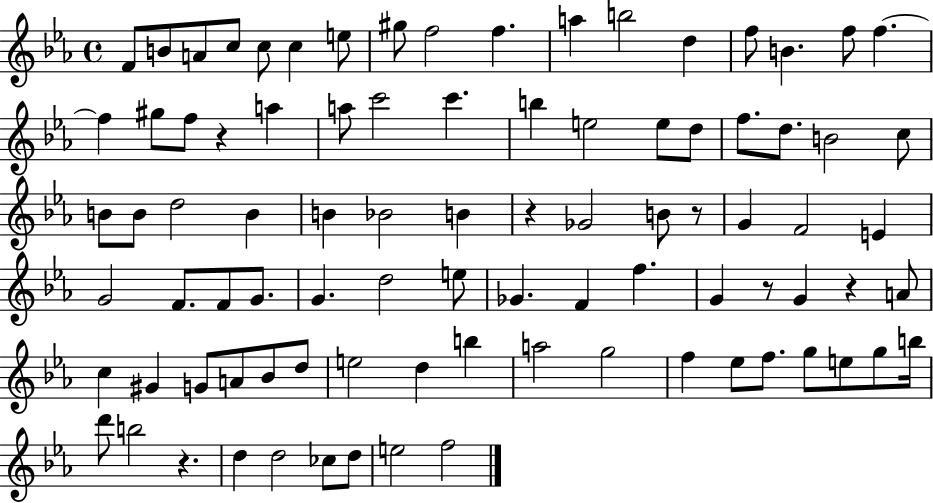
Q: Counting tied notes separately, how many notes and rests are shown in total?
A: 89